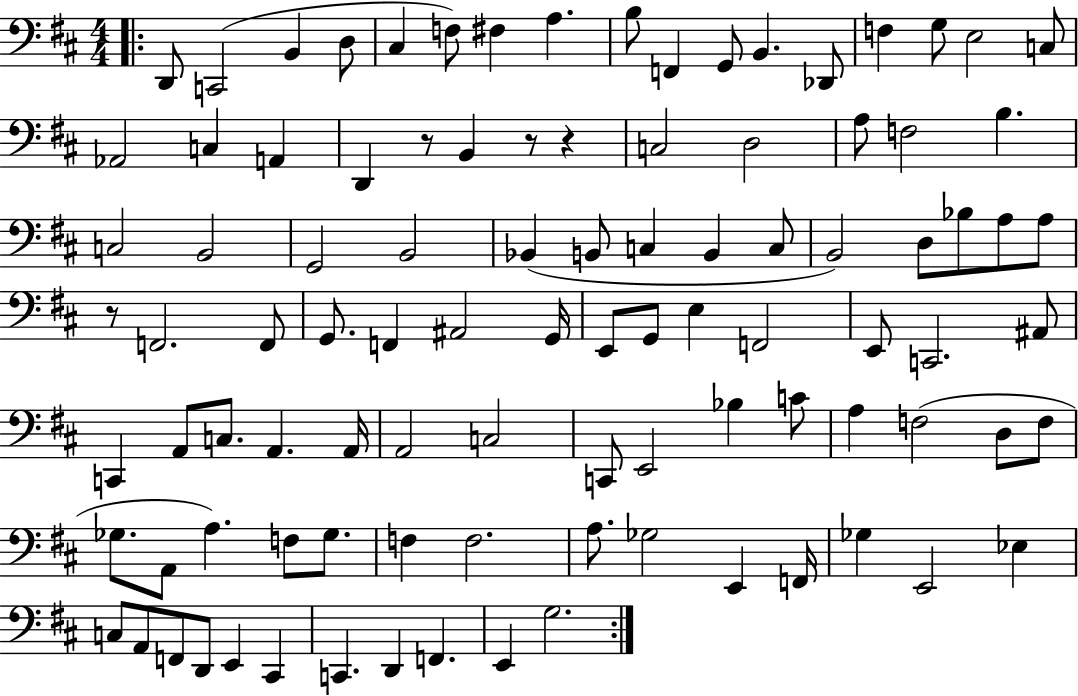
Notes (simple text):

D2/e C2/h B2/q D3/e C#3/q F3/e F#3/q A3/q. B3/e F2/q G2/e B2/q. Db2/e F3/q G3/e E3/h C3/e Ab2/h C3/q A2/q D2/q R/e B2/q R/e R/q C3/h D3/h A3/e F3/h B3/q. C3/h B2/h G2/h B2/h Bb2/q B2/e C3/q B2/q C3/e B2/h D3/e Bb3/e A3/e A3/e R/e F2/h. F2/e G2/e. F2/q A#2/h G2/s E2/e G2/e E3/q F2/h E2/e C2/h. A#2/e C2/q A2/e C3/e. A2/q. A2/s A2/h C3/h C2/e E2/h Bb3/q C4/e A3/q F3/h D3/e F3/e Gb3/e. A2/e A3/q. F3/e Gb3/e. F3/q F3/h. A3/e. Gb3/h E2/q F2/s Gb3/q E2/h Eb3/q C3/e A2/e F2/e D2/e E2/q C#2/q C2/q. D2/q F2/q. E2/q G3/h.